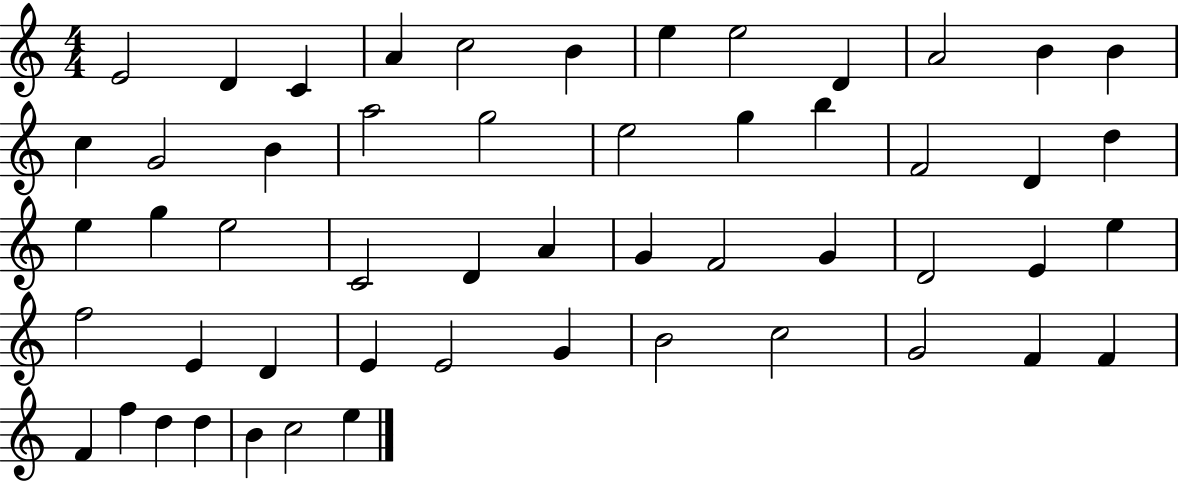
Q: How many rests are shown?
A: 0